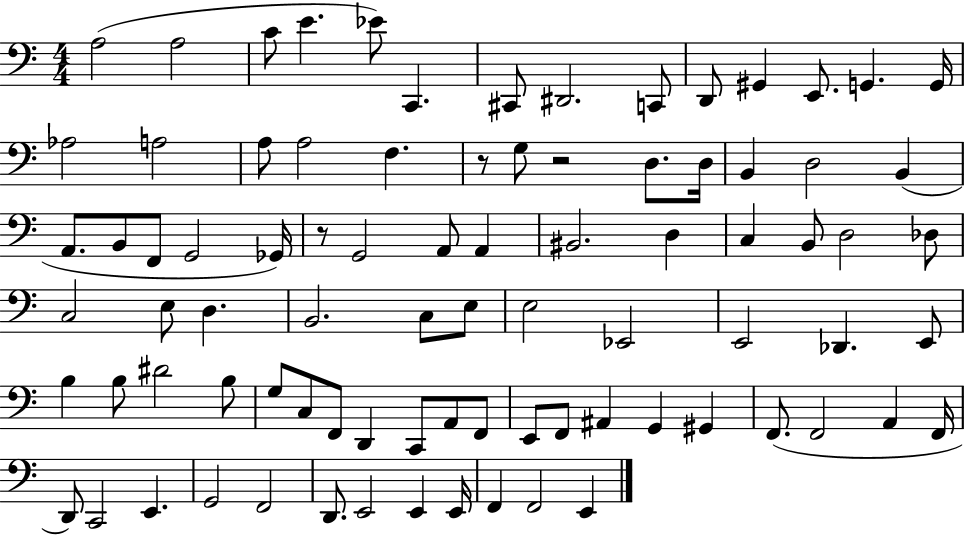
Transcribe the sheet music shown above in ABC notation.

X:1
T:
M:4/4
L:1/8
K:C clef=bass
(A,4 A,4 | C E3 _E) C,,3 | ^C,, ^D,,6 =C,, | D,, ^G,,2 E,,3/2 =G,,3 =G,,/2 |
_A,4 =A,4 | A, A,4 F,3 | z G, z4 D,3/2 D,/2 | B,,2 D,4 (B,,2 |
A,,3/2 B,, F,, G,,4 _G,,/2) | z G,,4 A,, A,,2 | ^B,,6 D,2 | C,2 B,, D,4 _D, |
C,4 E, D,3 | B,,6 C, E, | E,4 _E,,4 | E,,4 _D,,3 E,, |
B,2 B, ^D4 B, | G, C, F,, D,,2 C,, A,, F,, | E,, F,, ^A,,2 G,,2 ^G,,2 | (F,,3/2 F,,4 A,,2 F,,/2 |
D,,) C,,4 E,,3 | G,,4 F,,4 | D,,3/2 E,,4 E,,2 E,,/2 | F,,2 F,,4 E,,2 |]